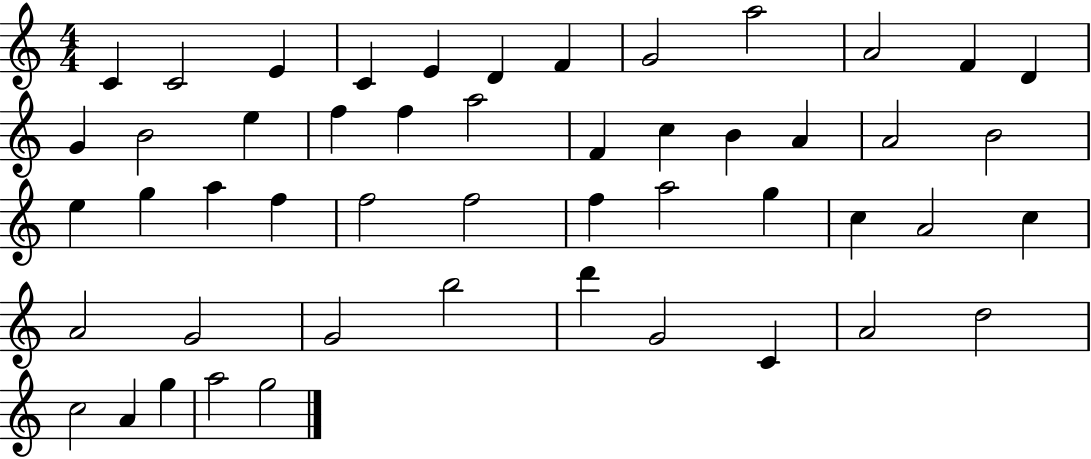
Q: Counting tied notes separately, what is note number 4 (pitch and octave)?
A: C4